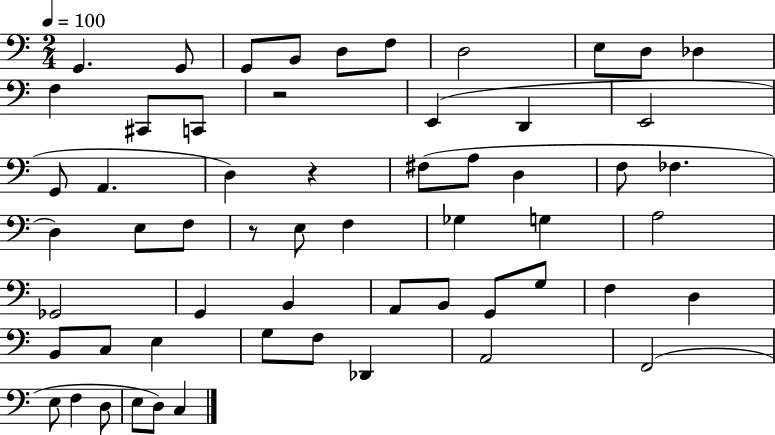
X:1
T:
M:2/4
L:1/8
Q:1/4=100
K:C clef=bass
G,,3 G,, | G,, B,, D, F, | D,4 | E, D, _D,2 |
F,2 ^C,, =C,, | z4 | (E,,2 D,,2 | E,,4 |
G,, A,,3 | D,2) z2 | (^F, A, D,2 | F, _F,3 |
D,2) E, F, | z E, F,2 | _G,2 =G,2 | A,4 |
_G,,4 | G,,2 B,,2 | A,, B,, G,, G, | F,2 D,2 |
B,, C, E,2 | G, F, _D,,2 | A,,4 | (F,,4 |
E, F,2 D, | E, D,) C,2 |]